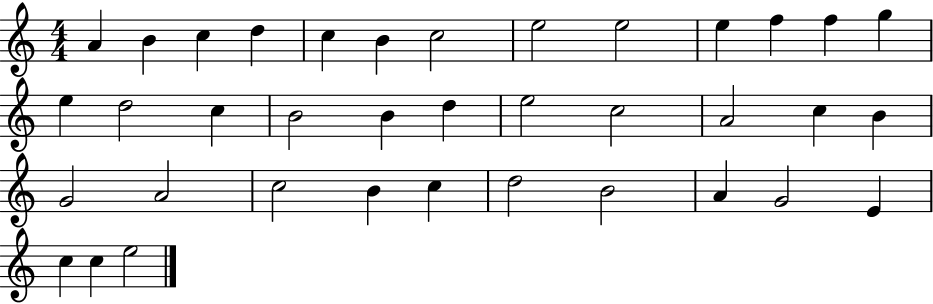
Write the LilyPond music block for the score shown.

{
  \clef treble
  \numericTimeSignature
  \time 4/4
  \key c \major
  a'4 b'4 c''4 d''4 | c''4 b'4 c''2 | e''2 e''2 | e''4 f''4 f''4 g''4 | \break e''4 d''2 c''4 | b'2 b'4 d''4 | e''2 c''2 | a'2 c''4 b'4 | \break g'2 a'2 | c''2 b'4 c''4 | d''2 b'2 | a'4 g'2 e'4 | \break c''4 c''4 e''2 | \bar "|."
}